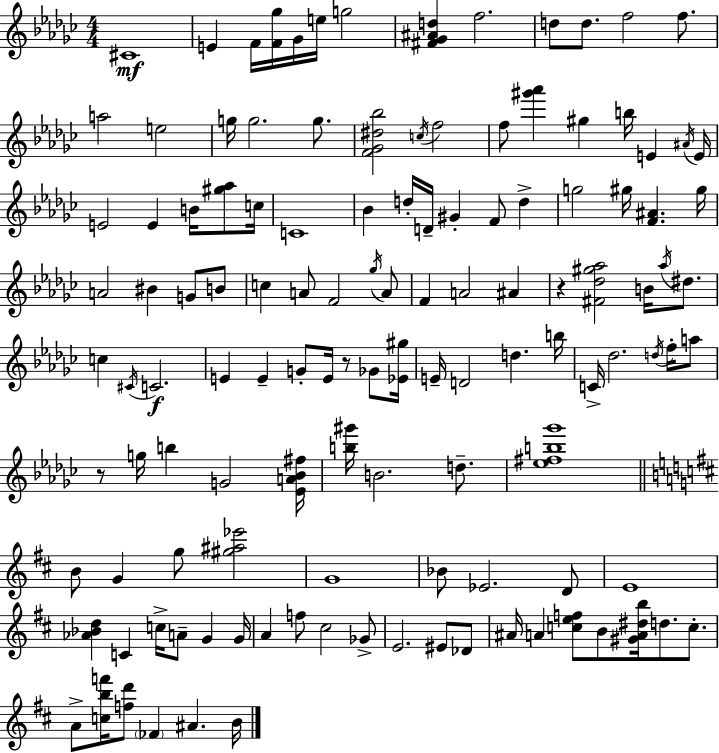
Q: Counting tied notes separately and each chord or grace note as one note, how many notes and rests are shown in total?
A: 124